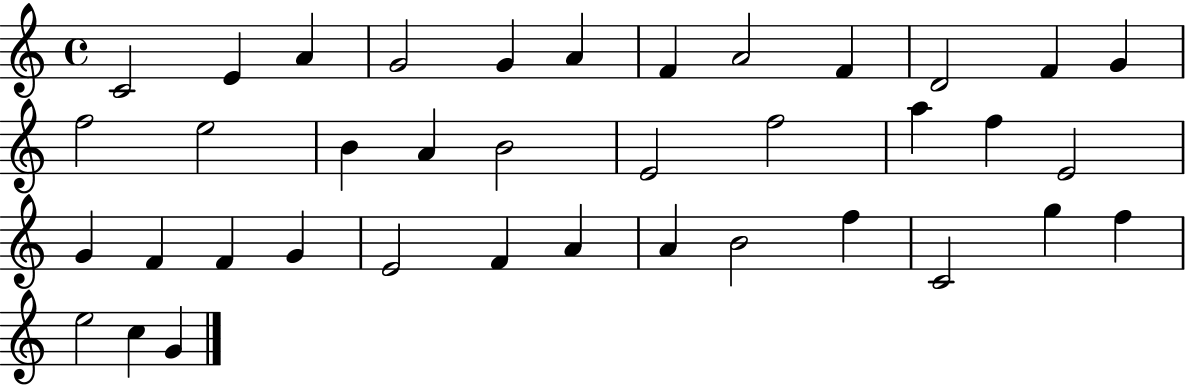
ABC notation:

X:1
T:
M:C
L:1/8
K:C
C4 E2 A2 | G4 G2 A2 | F2 A4 F2 | D4 F2 G2 |
f4 e4 | B2 A2 B4 | E4 f4 | a2 f2 E4 |
G2 F2 F2 G2 | E4 F2 A2 | A2 B4 f2 | C4 g2 f2 |
e4 c2 G2 |]